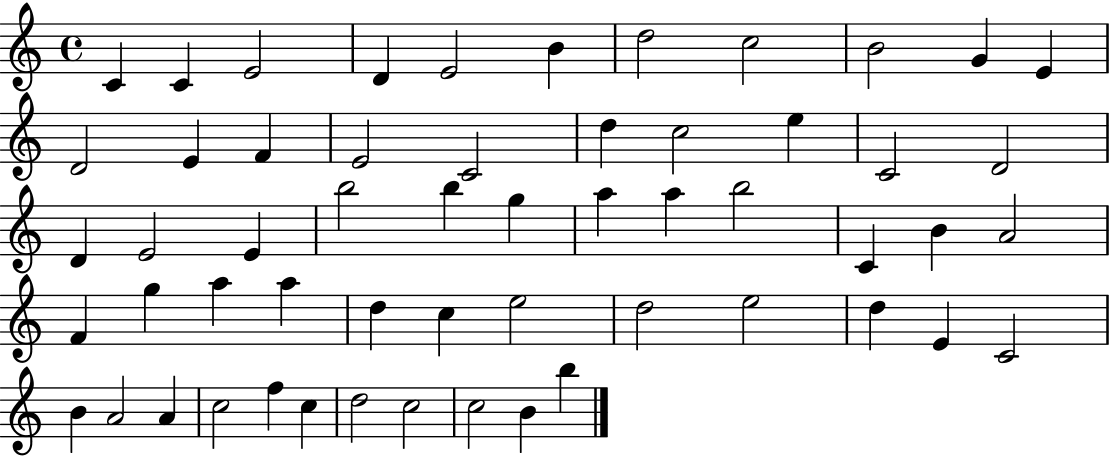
{
  \clef treble
  \time 4/4
  \defaultTimeSignature
  \key c \major
  c'4 c'4 e'2 | d'4 e'2 b'4 | d''2 c''2 | b'2 g'4 e'4 | \break d'2 e'4 f'4 | e'2 c'2 | d''4 c''2 e''4 | c'2 d'2 | \break d'4 e'2 e'4 | b''2 b''4 g''4 | a''4 a''4 b''2 | c'4 b'4 a'2 | \break f'4 g''4 a''4 a''4 | d''4 c''4 e''2 | d''2 e''2 | d''4 e'4 c'2 | \break b'4 a'2 a'4 | c''2 f''4 c''4 | d''2 c''2 | c''2 b'4 b''4 | \break \bar "|."
}